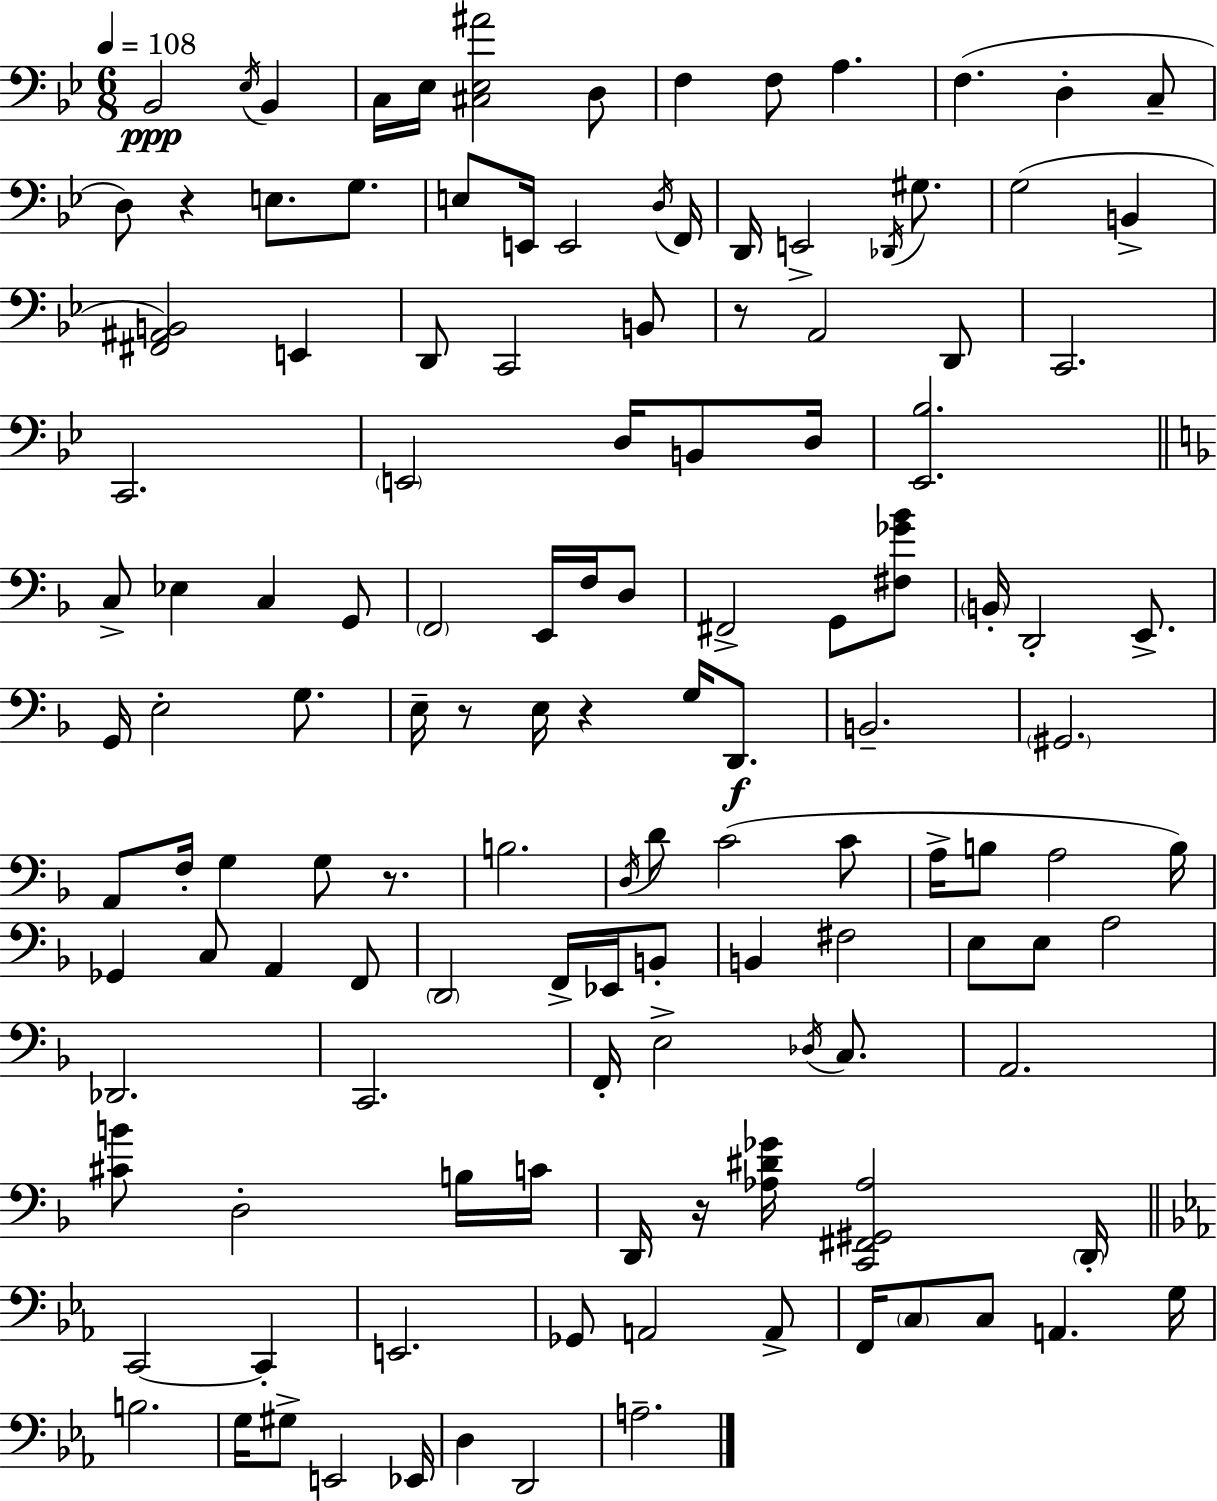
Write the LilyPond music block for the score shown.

{
  \clef bass
  \numericTimeSignature
  \time 6/8
  \key g \minor
  \tempo 4 = 108
  bes,2\ppp \acciaccatura { ees16 } bes,4 | c16 ees16 <cis ees ais'>2 d8 | f4 f8 a4. | f4.( d4-. c8-- | \break d8) r4 e8. g8. | e8 e,16 e,2 \acciaccatura { d16 } f,16 | d,16 e,2-> \acciaccatura { des,16 } gis8. | g2( b,4-> | \break <fis, ais, b,>2) e,4 | d,8 c,2 b,8 | r8 a,2 d,8 | c,2. | \break c,2. | \parenthesize e,2 d16 b,8 d16 | <ees, bes>2. | \bar "||" \break \key f \major c8-> ees4 c4 g,8 | \parenthesize f,2 e,16 f16 d8 | fis,2-> g,8 <fis ges' bes'>8 | \parenthesize b,16-. d,2-. e,8.-> | \break g,16 e2-. g8. | e16-- r8 e16 r4 g16 d,8.\f | b,2.-- | \parenthesize gis,2. | \break a,8 f16-. g4 g8 r8. | b2. | \acciaccatura { d16 } d'8 c'2( c'8 | a16-> b8 a2 b16) | \break ges,4 c8 a,4 f,8 | \parenthesize d,2 f,16-> ees,16 b,8-. | b,4 fis2 | e8 e8 a2 | \break des,2. | c,2. | f,16-. e2-> \acciaccatura { des16 } c8. | a,2. | \break <cis' b'>8 d2-. b16 c'16 | d,16 r16 <aes dis' ges'>16 <c, fis, gis, aes>2 \parenthesize d,16-. | \bar "||" \break \key ees \major c,2~ c,4-. | e,2. | ges,8 a,2 a,8-> | f,16 \parenthesize c8 c8 a,4. g16 | \break b2. | g16 gis8-> e,2 ees,16 | d4 d,2 | a2.-- | \break \bar "|."
}